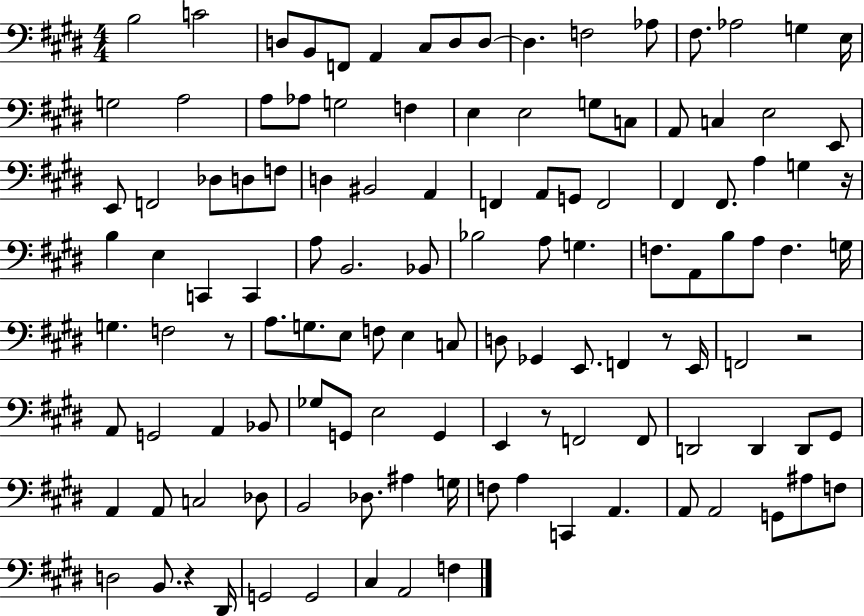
B3/h C4/h D3/e B2/e F2/e A2/q C#3/e D3/e D3/e D3/q. F3/h Ab3/e F#3/e. Ab3/h G3/q E3/s G3/h A3/h A3/e Ab3/e G3/h F3/q E3/q E3/h G3/e C3/e A2/e C3/q E3/h E2/e E2/e F2/h Db3/e D3/e F3/e D3/q B#2/h A2/q F2/q A2/e G2/e F2/h F#2/q F#2/e. A3/q G3/q R/s B3/q E3/q C2/q C2/q A3/e B2/h. Bb2/e Bb3/h A3/e G3/q. F3/e. A2/e B3/e A3/e F3/q. G3/s G3/q. F3/h R/e A3/e. G3/e. E3/e F3/e E3/q C3/e D3/e Gb2/q E2/e. F2/q R/e E2/s F2/h R/h A2/e G2/h A2/q Bb2/e Gb3/e G2/e E3/h G2/q E2/q R/e F2/h F2/e D2/h D2/q D2/e G#2/e A2/q A2/e C3/h Db3/e B2/h Db3/e. A#3/q G3/s F3/e A3/q C2/q A2/q. A2/e A2/h G2/e A#3/e F3/e D3/h B2/e. R/q D#2/s G2/h G2/h C#3/q A2/h F3/q